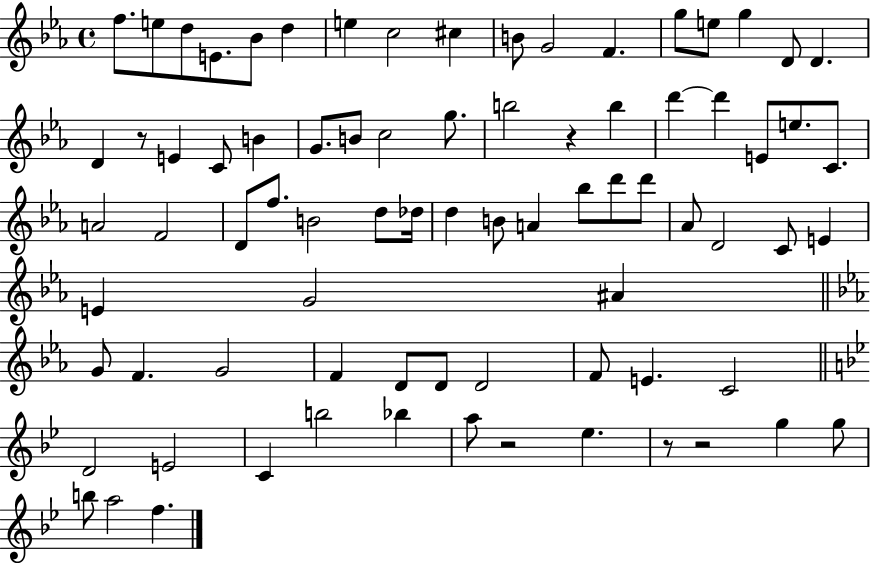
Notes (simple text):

F5/e. E5/e D5/e E4/e. Bb4/e D5/q E5/q C5/h C#5/q B4/e G4/h F4/q. G5/e E5/e G5/q D4/e D4/q. D4/q R/e E4/q C4/e B4/q G4/e. B4/e C5/h G5/e. B5/h R/q B5/q D6/q D6/q E4/e E5/e. C4/e. A4/h F4/h D4/e F5/e. B4/h D5/e Db5/s D5/q B4/e A4/q Bb5/e D6/e D6/e Ab4/e D4/h C4/e E4/q E4/q G4/h A#4/q G4/e F4/q. G4/h F4/q D4/e D4/e D4/h F4/e E4/q. C4/h D4/h E4/h C4/q B5/h Bb5/q A5/e R/h Eb5/q. R/e R/h G5/q G5/e B5/e A5/h F5/q.